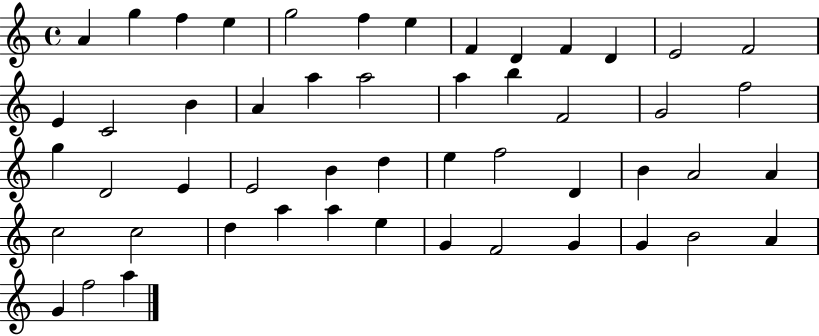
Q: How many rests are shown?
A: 0